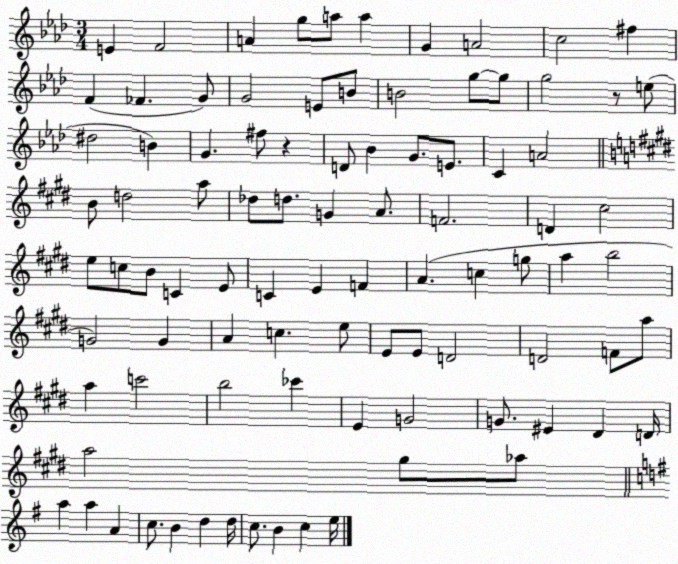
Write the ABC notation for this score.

X:1
T:
M:3/4
L:1/8
K:Ab
=E2 F4 | =A2 g =a =a2 | G2 =A4 | c4 ^f2 |
(F2 _F3 G) | G4 =E =B | =B4 g- g | g4 z (=e |
^d4 =B2) | G3 ^f z2 | =D B2 G3/2 =E3/2 | C2 =A4 ||
K:E
B =d4 a | _d =d3/2 =G2 A3/2 | =F6 | =D2 c4 |
e =c B =C2 E | =C2 E2 =F2 | (A3 =c2 =g | a2 b4 |
=G4) =G2 | A2 =c3 e | E E =D4 | =D4 =F a |
a2 =c'4 | b4 _c'2 | E2 =G4 | =G3/2 ^E2 D2 =D/2 |
a4 g _a ||
K:G
a2 a2 A2 | c3/2 B2 d2 d/2 | c3/2 B2 c2 e/2 |]